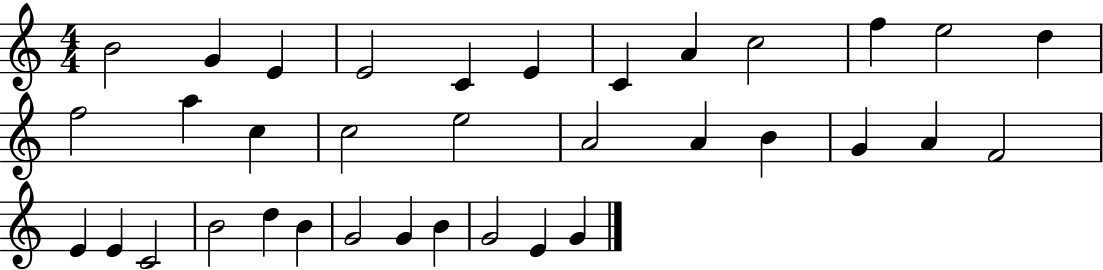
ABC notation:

X:1
T:
M:4/4
L:1/8
K:C
B4 G2 E2 | E4 C2 E2 | C2 A2 c4 | f2 e4 d2 |
f4 a2 c2 | c4 e4 | A4 A2 B2 | G2 A2 F4 |
E2 E2 C4 | B4 d2 B2 | G4 G2 B2 | G4 E2 G2 |]